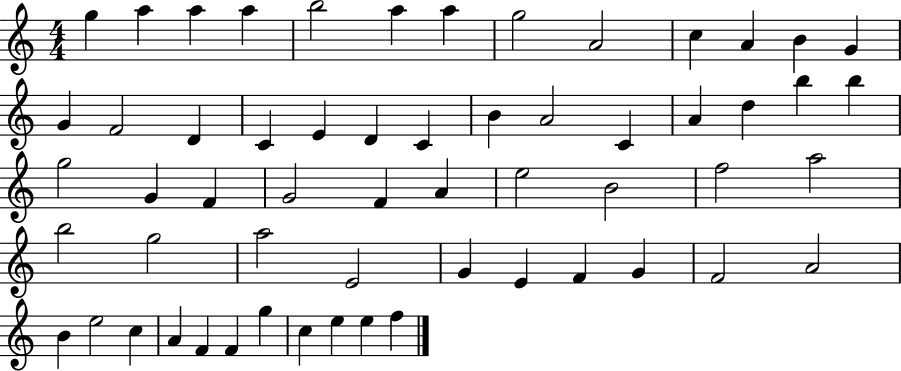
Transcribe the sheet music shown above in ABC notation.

X:1
T:
M:4/4
L:1/8
K:C
g2 a2 a2 a2 | b4 a2 a2 | g4 A4 | c2 A2 B2 G2 |
G2 F4 D2 | C2 E2 D2 C2 | B2 A4 C2 | A2 d2 b2 b2 |
g4 G2 F2 | G4 F2 A2 | e4 B4 | f4 a4 |
b4 g4 | a4 E4 | G2 E2 F2 G2 | F4 A4 |
B2 e4 c2 | A2 F2 F2 g2 | c2 e2 e2 f2 |]